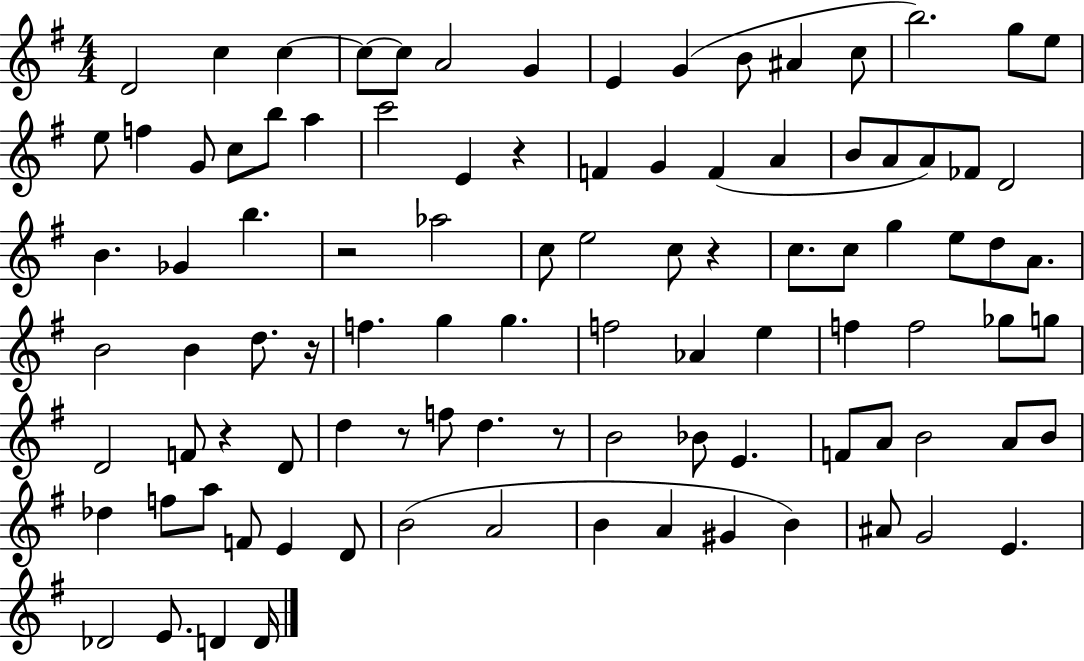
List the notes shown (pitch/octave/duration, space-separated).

D4/h C5/q C5/q C5/e C5/e A4/h G4/q E4/q G4/q B4/e A#4/q C5/e B5/h. G5/e E5/e E5/e F5/q G4/e C5/e B5/e A5/q C6/h E4/q R/q F4/q G4/q F4/q A4/q B4/e A4/e A4/e Fb4/e D4/h B4/q. Gb4/q B5/q. R/h Ab5/h C5/e E5/h C5/e R/q C5/e. C5/e G5/q E5/e D5/e A4/e. B4/h B4/q D5/e. R/s F5/q. G5/q G5/q. F5/h Ab4/q E5/q F5/q F5/h Gb5/e G5/e D4/h F4/e R/q D4/e D5/q R/e F5/e D5/q. R/e B4/h Bb4/e E4/q. F4/e A4/e B4/h A4/e B4/e Db5/q F5/e A5/e F4/e E4/q D4/e B4/h A4/h B4/q A4/q G#4/q B4/q A#4/e G4/h E4/q. Db4/h E4/e. D4/q D4/s